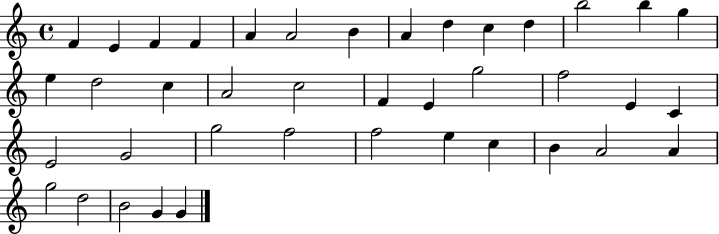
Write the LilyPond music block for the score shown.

{
  \clef treble
  \time 4/4
  \defaultTimeSignature
  \key c \major
  f'4 e'4 f'4 f'4 | a'4 a'2 b'4 | a'4 d''4 c''4 d''4 | b''2 b''4 g''4 | \break e''4 d''2 c''4 | a'2 c''2 | f'4 e'4 g''2 | f''2 e'4 c'4 | \break e'2 g'2 | g''2 f''2 | f''2 e''4 c''4 | b'4 a'2 a'4 | \break g''2 d''2 | b'2 g'4 g'4 | \bar "|."
}